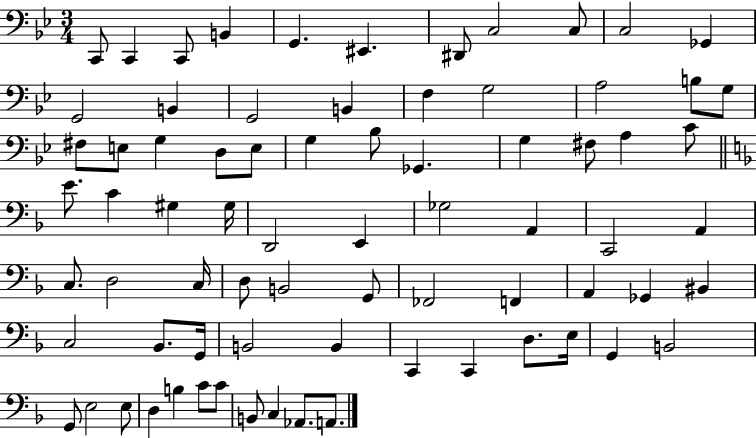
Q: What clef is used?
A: bass